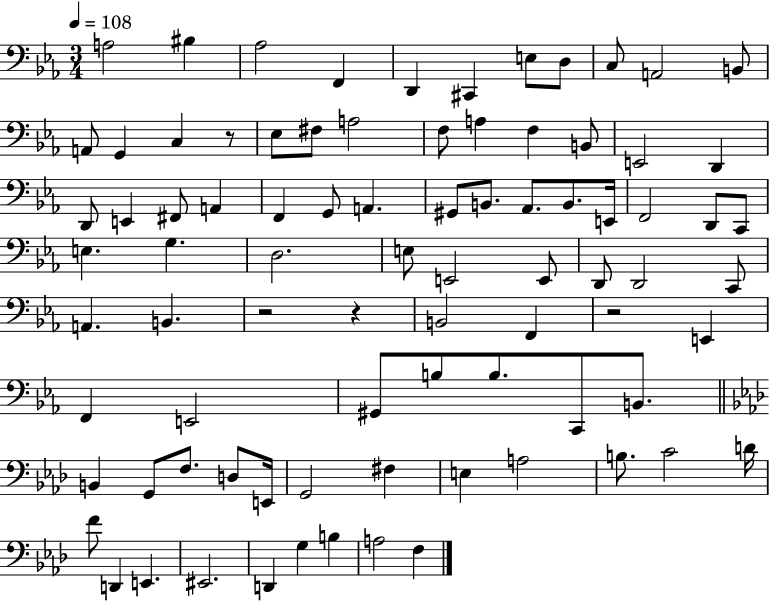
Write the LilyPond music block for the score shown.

{
  \clef bass
  \numericTimeSignature
  \time 3/4
  \key ees \major
  \tempo 4 = 108
  a2 bis4 | aes2 f,4 | d,4 cis,4 e8 d8 | c8 a,2 b,8 | \break a,8 g,4 c4 r8 | ees8 fis8 a2 | f8 a4 f4 b,8 | e,2 d,4 | \break d,8 e,4 fis,8 a,4 | f,4 g,8 a,4. | gis,8 b,8. aes,8. b,8. e,16 | f,2 d,8 c,8 | \break e4. g4. | d2. | e8 e,2 e,8 | d,8 d,2 c,8 | \break a,4. b,4. | r2 r4 | b,2 f,4 | r2 e,4 | \break f,4 e,2 | gis,8 b8 b8. c,8 b,8. | \bar "||" \break \key aes \major b,4 g,8 f8. d8 e,16 | g,2 fis4 | e4 a2 | b8. c'2 d'16 | \break f'8 d,4 e,4. | eis,2. | d,4 g4 b4 | a2 f4 | \break \bar "|."
}